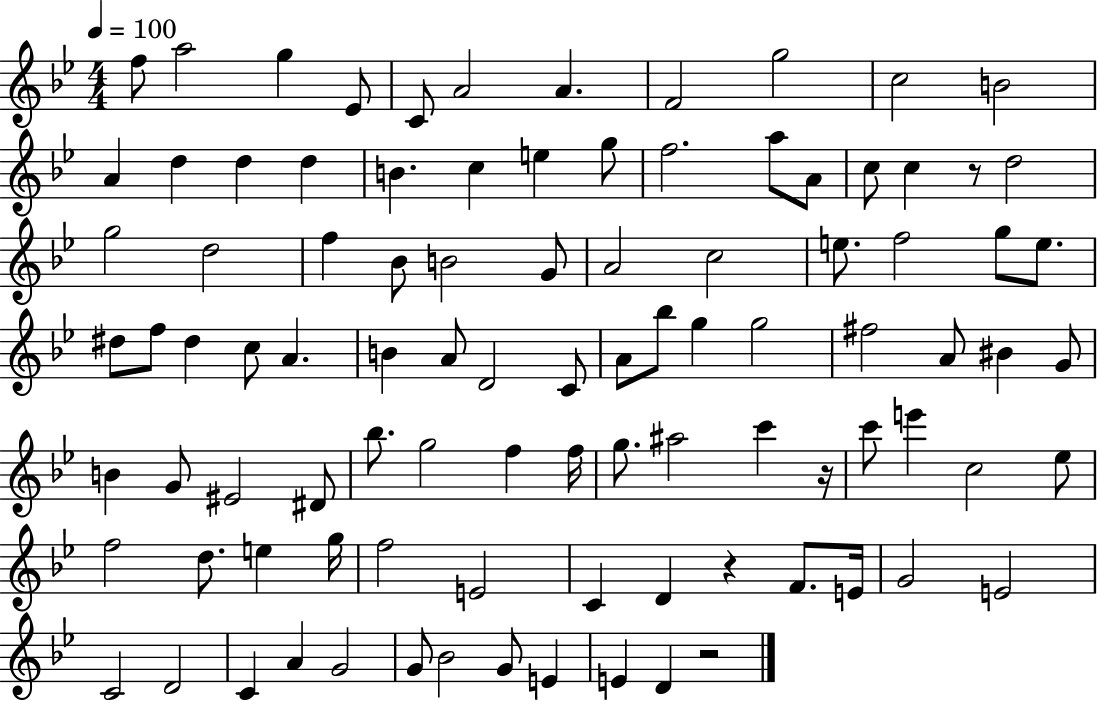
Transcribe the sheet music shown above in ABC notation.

X:1
T:
M:4/4
L:1/8
Q:1/4=100
K:Bb
f a4 g2 E | C A4 A3 | F4 g4 | c4 =B4 |
A2 d2 d2 d2 | =B3 c2 =e2 g | f6 a A | c c2 z d4 |
g4 d4 | f2 B =B4 G | A4 c4 | =e3/2 f4 g =e3/2 |
^d f ^d2 c A3 | =B2 A D4 C | A b g2 g4 | ^f4 A ^B2 G |
=B2 G ^E4 ^D | b3/2 g4 f2 f/2 | g3/2 ^a4 c'2 z/2 | c' =e'2 c4 _e |
f4 d3/2 =e2 g/2 | f4 =E4 | C2 D2 z2 F3/2 =E/2 | G4 =E4 |
C4 D4 | C2 A2 G4 | G B4 G =E2 | =E2 D2 z4 |]